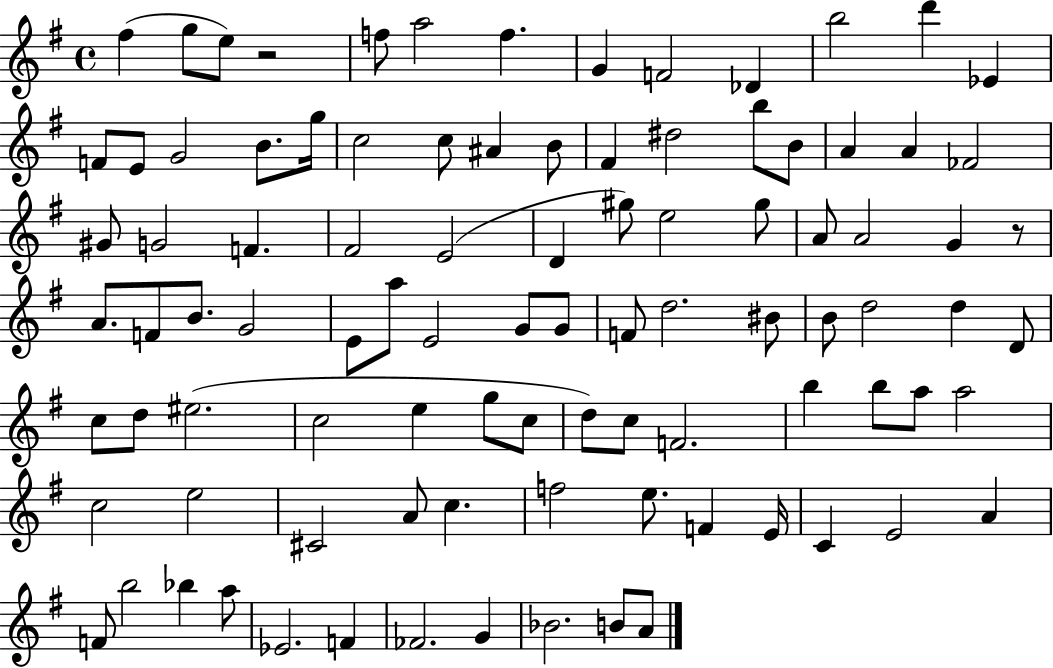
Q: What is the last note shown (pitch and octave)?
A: A4